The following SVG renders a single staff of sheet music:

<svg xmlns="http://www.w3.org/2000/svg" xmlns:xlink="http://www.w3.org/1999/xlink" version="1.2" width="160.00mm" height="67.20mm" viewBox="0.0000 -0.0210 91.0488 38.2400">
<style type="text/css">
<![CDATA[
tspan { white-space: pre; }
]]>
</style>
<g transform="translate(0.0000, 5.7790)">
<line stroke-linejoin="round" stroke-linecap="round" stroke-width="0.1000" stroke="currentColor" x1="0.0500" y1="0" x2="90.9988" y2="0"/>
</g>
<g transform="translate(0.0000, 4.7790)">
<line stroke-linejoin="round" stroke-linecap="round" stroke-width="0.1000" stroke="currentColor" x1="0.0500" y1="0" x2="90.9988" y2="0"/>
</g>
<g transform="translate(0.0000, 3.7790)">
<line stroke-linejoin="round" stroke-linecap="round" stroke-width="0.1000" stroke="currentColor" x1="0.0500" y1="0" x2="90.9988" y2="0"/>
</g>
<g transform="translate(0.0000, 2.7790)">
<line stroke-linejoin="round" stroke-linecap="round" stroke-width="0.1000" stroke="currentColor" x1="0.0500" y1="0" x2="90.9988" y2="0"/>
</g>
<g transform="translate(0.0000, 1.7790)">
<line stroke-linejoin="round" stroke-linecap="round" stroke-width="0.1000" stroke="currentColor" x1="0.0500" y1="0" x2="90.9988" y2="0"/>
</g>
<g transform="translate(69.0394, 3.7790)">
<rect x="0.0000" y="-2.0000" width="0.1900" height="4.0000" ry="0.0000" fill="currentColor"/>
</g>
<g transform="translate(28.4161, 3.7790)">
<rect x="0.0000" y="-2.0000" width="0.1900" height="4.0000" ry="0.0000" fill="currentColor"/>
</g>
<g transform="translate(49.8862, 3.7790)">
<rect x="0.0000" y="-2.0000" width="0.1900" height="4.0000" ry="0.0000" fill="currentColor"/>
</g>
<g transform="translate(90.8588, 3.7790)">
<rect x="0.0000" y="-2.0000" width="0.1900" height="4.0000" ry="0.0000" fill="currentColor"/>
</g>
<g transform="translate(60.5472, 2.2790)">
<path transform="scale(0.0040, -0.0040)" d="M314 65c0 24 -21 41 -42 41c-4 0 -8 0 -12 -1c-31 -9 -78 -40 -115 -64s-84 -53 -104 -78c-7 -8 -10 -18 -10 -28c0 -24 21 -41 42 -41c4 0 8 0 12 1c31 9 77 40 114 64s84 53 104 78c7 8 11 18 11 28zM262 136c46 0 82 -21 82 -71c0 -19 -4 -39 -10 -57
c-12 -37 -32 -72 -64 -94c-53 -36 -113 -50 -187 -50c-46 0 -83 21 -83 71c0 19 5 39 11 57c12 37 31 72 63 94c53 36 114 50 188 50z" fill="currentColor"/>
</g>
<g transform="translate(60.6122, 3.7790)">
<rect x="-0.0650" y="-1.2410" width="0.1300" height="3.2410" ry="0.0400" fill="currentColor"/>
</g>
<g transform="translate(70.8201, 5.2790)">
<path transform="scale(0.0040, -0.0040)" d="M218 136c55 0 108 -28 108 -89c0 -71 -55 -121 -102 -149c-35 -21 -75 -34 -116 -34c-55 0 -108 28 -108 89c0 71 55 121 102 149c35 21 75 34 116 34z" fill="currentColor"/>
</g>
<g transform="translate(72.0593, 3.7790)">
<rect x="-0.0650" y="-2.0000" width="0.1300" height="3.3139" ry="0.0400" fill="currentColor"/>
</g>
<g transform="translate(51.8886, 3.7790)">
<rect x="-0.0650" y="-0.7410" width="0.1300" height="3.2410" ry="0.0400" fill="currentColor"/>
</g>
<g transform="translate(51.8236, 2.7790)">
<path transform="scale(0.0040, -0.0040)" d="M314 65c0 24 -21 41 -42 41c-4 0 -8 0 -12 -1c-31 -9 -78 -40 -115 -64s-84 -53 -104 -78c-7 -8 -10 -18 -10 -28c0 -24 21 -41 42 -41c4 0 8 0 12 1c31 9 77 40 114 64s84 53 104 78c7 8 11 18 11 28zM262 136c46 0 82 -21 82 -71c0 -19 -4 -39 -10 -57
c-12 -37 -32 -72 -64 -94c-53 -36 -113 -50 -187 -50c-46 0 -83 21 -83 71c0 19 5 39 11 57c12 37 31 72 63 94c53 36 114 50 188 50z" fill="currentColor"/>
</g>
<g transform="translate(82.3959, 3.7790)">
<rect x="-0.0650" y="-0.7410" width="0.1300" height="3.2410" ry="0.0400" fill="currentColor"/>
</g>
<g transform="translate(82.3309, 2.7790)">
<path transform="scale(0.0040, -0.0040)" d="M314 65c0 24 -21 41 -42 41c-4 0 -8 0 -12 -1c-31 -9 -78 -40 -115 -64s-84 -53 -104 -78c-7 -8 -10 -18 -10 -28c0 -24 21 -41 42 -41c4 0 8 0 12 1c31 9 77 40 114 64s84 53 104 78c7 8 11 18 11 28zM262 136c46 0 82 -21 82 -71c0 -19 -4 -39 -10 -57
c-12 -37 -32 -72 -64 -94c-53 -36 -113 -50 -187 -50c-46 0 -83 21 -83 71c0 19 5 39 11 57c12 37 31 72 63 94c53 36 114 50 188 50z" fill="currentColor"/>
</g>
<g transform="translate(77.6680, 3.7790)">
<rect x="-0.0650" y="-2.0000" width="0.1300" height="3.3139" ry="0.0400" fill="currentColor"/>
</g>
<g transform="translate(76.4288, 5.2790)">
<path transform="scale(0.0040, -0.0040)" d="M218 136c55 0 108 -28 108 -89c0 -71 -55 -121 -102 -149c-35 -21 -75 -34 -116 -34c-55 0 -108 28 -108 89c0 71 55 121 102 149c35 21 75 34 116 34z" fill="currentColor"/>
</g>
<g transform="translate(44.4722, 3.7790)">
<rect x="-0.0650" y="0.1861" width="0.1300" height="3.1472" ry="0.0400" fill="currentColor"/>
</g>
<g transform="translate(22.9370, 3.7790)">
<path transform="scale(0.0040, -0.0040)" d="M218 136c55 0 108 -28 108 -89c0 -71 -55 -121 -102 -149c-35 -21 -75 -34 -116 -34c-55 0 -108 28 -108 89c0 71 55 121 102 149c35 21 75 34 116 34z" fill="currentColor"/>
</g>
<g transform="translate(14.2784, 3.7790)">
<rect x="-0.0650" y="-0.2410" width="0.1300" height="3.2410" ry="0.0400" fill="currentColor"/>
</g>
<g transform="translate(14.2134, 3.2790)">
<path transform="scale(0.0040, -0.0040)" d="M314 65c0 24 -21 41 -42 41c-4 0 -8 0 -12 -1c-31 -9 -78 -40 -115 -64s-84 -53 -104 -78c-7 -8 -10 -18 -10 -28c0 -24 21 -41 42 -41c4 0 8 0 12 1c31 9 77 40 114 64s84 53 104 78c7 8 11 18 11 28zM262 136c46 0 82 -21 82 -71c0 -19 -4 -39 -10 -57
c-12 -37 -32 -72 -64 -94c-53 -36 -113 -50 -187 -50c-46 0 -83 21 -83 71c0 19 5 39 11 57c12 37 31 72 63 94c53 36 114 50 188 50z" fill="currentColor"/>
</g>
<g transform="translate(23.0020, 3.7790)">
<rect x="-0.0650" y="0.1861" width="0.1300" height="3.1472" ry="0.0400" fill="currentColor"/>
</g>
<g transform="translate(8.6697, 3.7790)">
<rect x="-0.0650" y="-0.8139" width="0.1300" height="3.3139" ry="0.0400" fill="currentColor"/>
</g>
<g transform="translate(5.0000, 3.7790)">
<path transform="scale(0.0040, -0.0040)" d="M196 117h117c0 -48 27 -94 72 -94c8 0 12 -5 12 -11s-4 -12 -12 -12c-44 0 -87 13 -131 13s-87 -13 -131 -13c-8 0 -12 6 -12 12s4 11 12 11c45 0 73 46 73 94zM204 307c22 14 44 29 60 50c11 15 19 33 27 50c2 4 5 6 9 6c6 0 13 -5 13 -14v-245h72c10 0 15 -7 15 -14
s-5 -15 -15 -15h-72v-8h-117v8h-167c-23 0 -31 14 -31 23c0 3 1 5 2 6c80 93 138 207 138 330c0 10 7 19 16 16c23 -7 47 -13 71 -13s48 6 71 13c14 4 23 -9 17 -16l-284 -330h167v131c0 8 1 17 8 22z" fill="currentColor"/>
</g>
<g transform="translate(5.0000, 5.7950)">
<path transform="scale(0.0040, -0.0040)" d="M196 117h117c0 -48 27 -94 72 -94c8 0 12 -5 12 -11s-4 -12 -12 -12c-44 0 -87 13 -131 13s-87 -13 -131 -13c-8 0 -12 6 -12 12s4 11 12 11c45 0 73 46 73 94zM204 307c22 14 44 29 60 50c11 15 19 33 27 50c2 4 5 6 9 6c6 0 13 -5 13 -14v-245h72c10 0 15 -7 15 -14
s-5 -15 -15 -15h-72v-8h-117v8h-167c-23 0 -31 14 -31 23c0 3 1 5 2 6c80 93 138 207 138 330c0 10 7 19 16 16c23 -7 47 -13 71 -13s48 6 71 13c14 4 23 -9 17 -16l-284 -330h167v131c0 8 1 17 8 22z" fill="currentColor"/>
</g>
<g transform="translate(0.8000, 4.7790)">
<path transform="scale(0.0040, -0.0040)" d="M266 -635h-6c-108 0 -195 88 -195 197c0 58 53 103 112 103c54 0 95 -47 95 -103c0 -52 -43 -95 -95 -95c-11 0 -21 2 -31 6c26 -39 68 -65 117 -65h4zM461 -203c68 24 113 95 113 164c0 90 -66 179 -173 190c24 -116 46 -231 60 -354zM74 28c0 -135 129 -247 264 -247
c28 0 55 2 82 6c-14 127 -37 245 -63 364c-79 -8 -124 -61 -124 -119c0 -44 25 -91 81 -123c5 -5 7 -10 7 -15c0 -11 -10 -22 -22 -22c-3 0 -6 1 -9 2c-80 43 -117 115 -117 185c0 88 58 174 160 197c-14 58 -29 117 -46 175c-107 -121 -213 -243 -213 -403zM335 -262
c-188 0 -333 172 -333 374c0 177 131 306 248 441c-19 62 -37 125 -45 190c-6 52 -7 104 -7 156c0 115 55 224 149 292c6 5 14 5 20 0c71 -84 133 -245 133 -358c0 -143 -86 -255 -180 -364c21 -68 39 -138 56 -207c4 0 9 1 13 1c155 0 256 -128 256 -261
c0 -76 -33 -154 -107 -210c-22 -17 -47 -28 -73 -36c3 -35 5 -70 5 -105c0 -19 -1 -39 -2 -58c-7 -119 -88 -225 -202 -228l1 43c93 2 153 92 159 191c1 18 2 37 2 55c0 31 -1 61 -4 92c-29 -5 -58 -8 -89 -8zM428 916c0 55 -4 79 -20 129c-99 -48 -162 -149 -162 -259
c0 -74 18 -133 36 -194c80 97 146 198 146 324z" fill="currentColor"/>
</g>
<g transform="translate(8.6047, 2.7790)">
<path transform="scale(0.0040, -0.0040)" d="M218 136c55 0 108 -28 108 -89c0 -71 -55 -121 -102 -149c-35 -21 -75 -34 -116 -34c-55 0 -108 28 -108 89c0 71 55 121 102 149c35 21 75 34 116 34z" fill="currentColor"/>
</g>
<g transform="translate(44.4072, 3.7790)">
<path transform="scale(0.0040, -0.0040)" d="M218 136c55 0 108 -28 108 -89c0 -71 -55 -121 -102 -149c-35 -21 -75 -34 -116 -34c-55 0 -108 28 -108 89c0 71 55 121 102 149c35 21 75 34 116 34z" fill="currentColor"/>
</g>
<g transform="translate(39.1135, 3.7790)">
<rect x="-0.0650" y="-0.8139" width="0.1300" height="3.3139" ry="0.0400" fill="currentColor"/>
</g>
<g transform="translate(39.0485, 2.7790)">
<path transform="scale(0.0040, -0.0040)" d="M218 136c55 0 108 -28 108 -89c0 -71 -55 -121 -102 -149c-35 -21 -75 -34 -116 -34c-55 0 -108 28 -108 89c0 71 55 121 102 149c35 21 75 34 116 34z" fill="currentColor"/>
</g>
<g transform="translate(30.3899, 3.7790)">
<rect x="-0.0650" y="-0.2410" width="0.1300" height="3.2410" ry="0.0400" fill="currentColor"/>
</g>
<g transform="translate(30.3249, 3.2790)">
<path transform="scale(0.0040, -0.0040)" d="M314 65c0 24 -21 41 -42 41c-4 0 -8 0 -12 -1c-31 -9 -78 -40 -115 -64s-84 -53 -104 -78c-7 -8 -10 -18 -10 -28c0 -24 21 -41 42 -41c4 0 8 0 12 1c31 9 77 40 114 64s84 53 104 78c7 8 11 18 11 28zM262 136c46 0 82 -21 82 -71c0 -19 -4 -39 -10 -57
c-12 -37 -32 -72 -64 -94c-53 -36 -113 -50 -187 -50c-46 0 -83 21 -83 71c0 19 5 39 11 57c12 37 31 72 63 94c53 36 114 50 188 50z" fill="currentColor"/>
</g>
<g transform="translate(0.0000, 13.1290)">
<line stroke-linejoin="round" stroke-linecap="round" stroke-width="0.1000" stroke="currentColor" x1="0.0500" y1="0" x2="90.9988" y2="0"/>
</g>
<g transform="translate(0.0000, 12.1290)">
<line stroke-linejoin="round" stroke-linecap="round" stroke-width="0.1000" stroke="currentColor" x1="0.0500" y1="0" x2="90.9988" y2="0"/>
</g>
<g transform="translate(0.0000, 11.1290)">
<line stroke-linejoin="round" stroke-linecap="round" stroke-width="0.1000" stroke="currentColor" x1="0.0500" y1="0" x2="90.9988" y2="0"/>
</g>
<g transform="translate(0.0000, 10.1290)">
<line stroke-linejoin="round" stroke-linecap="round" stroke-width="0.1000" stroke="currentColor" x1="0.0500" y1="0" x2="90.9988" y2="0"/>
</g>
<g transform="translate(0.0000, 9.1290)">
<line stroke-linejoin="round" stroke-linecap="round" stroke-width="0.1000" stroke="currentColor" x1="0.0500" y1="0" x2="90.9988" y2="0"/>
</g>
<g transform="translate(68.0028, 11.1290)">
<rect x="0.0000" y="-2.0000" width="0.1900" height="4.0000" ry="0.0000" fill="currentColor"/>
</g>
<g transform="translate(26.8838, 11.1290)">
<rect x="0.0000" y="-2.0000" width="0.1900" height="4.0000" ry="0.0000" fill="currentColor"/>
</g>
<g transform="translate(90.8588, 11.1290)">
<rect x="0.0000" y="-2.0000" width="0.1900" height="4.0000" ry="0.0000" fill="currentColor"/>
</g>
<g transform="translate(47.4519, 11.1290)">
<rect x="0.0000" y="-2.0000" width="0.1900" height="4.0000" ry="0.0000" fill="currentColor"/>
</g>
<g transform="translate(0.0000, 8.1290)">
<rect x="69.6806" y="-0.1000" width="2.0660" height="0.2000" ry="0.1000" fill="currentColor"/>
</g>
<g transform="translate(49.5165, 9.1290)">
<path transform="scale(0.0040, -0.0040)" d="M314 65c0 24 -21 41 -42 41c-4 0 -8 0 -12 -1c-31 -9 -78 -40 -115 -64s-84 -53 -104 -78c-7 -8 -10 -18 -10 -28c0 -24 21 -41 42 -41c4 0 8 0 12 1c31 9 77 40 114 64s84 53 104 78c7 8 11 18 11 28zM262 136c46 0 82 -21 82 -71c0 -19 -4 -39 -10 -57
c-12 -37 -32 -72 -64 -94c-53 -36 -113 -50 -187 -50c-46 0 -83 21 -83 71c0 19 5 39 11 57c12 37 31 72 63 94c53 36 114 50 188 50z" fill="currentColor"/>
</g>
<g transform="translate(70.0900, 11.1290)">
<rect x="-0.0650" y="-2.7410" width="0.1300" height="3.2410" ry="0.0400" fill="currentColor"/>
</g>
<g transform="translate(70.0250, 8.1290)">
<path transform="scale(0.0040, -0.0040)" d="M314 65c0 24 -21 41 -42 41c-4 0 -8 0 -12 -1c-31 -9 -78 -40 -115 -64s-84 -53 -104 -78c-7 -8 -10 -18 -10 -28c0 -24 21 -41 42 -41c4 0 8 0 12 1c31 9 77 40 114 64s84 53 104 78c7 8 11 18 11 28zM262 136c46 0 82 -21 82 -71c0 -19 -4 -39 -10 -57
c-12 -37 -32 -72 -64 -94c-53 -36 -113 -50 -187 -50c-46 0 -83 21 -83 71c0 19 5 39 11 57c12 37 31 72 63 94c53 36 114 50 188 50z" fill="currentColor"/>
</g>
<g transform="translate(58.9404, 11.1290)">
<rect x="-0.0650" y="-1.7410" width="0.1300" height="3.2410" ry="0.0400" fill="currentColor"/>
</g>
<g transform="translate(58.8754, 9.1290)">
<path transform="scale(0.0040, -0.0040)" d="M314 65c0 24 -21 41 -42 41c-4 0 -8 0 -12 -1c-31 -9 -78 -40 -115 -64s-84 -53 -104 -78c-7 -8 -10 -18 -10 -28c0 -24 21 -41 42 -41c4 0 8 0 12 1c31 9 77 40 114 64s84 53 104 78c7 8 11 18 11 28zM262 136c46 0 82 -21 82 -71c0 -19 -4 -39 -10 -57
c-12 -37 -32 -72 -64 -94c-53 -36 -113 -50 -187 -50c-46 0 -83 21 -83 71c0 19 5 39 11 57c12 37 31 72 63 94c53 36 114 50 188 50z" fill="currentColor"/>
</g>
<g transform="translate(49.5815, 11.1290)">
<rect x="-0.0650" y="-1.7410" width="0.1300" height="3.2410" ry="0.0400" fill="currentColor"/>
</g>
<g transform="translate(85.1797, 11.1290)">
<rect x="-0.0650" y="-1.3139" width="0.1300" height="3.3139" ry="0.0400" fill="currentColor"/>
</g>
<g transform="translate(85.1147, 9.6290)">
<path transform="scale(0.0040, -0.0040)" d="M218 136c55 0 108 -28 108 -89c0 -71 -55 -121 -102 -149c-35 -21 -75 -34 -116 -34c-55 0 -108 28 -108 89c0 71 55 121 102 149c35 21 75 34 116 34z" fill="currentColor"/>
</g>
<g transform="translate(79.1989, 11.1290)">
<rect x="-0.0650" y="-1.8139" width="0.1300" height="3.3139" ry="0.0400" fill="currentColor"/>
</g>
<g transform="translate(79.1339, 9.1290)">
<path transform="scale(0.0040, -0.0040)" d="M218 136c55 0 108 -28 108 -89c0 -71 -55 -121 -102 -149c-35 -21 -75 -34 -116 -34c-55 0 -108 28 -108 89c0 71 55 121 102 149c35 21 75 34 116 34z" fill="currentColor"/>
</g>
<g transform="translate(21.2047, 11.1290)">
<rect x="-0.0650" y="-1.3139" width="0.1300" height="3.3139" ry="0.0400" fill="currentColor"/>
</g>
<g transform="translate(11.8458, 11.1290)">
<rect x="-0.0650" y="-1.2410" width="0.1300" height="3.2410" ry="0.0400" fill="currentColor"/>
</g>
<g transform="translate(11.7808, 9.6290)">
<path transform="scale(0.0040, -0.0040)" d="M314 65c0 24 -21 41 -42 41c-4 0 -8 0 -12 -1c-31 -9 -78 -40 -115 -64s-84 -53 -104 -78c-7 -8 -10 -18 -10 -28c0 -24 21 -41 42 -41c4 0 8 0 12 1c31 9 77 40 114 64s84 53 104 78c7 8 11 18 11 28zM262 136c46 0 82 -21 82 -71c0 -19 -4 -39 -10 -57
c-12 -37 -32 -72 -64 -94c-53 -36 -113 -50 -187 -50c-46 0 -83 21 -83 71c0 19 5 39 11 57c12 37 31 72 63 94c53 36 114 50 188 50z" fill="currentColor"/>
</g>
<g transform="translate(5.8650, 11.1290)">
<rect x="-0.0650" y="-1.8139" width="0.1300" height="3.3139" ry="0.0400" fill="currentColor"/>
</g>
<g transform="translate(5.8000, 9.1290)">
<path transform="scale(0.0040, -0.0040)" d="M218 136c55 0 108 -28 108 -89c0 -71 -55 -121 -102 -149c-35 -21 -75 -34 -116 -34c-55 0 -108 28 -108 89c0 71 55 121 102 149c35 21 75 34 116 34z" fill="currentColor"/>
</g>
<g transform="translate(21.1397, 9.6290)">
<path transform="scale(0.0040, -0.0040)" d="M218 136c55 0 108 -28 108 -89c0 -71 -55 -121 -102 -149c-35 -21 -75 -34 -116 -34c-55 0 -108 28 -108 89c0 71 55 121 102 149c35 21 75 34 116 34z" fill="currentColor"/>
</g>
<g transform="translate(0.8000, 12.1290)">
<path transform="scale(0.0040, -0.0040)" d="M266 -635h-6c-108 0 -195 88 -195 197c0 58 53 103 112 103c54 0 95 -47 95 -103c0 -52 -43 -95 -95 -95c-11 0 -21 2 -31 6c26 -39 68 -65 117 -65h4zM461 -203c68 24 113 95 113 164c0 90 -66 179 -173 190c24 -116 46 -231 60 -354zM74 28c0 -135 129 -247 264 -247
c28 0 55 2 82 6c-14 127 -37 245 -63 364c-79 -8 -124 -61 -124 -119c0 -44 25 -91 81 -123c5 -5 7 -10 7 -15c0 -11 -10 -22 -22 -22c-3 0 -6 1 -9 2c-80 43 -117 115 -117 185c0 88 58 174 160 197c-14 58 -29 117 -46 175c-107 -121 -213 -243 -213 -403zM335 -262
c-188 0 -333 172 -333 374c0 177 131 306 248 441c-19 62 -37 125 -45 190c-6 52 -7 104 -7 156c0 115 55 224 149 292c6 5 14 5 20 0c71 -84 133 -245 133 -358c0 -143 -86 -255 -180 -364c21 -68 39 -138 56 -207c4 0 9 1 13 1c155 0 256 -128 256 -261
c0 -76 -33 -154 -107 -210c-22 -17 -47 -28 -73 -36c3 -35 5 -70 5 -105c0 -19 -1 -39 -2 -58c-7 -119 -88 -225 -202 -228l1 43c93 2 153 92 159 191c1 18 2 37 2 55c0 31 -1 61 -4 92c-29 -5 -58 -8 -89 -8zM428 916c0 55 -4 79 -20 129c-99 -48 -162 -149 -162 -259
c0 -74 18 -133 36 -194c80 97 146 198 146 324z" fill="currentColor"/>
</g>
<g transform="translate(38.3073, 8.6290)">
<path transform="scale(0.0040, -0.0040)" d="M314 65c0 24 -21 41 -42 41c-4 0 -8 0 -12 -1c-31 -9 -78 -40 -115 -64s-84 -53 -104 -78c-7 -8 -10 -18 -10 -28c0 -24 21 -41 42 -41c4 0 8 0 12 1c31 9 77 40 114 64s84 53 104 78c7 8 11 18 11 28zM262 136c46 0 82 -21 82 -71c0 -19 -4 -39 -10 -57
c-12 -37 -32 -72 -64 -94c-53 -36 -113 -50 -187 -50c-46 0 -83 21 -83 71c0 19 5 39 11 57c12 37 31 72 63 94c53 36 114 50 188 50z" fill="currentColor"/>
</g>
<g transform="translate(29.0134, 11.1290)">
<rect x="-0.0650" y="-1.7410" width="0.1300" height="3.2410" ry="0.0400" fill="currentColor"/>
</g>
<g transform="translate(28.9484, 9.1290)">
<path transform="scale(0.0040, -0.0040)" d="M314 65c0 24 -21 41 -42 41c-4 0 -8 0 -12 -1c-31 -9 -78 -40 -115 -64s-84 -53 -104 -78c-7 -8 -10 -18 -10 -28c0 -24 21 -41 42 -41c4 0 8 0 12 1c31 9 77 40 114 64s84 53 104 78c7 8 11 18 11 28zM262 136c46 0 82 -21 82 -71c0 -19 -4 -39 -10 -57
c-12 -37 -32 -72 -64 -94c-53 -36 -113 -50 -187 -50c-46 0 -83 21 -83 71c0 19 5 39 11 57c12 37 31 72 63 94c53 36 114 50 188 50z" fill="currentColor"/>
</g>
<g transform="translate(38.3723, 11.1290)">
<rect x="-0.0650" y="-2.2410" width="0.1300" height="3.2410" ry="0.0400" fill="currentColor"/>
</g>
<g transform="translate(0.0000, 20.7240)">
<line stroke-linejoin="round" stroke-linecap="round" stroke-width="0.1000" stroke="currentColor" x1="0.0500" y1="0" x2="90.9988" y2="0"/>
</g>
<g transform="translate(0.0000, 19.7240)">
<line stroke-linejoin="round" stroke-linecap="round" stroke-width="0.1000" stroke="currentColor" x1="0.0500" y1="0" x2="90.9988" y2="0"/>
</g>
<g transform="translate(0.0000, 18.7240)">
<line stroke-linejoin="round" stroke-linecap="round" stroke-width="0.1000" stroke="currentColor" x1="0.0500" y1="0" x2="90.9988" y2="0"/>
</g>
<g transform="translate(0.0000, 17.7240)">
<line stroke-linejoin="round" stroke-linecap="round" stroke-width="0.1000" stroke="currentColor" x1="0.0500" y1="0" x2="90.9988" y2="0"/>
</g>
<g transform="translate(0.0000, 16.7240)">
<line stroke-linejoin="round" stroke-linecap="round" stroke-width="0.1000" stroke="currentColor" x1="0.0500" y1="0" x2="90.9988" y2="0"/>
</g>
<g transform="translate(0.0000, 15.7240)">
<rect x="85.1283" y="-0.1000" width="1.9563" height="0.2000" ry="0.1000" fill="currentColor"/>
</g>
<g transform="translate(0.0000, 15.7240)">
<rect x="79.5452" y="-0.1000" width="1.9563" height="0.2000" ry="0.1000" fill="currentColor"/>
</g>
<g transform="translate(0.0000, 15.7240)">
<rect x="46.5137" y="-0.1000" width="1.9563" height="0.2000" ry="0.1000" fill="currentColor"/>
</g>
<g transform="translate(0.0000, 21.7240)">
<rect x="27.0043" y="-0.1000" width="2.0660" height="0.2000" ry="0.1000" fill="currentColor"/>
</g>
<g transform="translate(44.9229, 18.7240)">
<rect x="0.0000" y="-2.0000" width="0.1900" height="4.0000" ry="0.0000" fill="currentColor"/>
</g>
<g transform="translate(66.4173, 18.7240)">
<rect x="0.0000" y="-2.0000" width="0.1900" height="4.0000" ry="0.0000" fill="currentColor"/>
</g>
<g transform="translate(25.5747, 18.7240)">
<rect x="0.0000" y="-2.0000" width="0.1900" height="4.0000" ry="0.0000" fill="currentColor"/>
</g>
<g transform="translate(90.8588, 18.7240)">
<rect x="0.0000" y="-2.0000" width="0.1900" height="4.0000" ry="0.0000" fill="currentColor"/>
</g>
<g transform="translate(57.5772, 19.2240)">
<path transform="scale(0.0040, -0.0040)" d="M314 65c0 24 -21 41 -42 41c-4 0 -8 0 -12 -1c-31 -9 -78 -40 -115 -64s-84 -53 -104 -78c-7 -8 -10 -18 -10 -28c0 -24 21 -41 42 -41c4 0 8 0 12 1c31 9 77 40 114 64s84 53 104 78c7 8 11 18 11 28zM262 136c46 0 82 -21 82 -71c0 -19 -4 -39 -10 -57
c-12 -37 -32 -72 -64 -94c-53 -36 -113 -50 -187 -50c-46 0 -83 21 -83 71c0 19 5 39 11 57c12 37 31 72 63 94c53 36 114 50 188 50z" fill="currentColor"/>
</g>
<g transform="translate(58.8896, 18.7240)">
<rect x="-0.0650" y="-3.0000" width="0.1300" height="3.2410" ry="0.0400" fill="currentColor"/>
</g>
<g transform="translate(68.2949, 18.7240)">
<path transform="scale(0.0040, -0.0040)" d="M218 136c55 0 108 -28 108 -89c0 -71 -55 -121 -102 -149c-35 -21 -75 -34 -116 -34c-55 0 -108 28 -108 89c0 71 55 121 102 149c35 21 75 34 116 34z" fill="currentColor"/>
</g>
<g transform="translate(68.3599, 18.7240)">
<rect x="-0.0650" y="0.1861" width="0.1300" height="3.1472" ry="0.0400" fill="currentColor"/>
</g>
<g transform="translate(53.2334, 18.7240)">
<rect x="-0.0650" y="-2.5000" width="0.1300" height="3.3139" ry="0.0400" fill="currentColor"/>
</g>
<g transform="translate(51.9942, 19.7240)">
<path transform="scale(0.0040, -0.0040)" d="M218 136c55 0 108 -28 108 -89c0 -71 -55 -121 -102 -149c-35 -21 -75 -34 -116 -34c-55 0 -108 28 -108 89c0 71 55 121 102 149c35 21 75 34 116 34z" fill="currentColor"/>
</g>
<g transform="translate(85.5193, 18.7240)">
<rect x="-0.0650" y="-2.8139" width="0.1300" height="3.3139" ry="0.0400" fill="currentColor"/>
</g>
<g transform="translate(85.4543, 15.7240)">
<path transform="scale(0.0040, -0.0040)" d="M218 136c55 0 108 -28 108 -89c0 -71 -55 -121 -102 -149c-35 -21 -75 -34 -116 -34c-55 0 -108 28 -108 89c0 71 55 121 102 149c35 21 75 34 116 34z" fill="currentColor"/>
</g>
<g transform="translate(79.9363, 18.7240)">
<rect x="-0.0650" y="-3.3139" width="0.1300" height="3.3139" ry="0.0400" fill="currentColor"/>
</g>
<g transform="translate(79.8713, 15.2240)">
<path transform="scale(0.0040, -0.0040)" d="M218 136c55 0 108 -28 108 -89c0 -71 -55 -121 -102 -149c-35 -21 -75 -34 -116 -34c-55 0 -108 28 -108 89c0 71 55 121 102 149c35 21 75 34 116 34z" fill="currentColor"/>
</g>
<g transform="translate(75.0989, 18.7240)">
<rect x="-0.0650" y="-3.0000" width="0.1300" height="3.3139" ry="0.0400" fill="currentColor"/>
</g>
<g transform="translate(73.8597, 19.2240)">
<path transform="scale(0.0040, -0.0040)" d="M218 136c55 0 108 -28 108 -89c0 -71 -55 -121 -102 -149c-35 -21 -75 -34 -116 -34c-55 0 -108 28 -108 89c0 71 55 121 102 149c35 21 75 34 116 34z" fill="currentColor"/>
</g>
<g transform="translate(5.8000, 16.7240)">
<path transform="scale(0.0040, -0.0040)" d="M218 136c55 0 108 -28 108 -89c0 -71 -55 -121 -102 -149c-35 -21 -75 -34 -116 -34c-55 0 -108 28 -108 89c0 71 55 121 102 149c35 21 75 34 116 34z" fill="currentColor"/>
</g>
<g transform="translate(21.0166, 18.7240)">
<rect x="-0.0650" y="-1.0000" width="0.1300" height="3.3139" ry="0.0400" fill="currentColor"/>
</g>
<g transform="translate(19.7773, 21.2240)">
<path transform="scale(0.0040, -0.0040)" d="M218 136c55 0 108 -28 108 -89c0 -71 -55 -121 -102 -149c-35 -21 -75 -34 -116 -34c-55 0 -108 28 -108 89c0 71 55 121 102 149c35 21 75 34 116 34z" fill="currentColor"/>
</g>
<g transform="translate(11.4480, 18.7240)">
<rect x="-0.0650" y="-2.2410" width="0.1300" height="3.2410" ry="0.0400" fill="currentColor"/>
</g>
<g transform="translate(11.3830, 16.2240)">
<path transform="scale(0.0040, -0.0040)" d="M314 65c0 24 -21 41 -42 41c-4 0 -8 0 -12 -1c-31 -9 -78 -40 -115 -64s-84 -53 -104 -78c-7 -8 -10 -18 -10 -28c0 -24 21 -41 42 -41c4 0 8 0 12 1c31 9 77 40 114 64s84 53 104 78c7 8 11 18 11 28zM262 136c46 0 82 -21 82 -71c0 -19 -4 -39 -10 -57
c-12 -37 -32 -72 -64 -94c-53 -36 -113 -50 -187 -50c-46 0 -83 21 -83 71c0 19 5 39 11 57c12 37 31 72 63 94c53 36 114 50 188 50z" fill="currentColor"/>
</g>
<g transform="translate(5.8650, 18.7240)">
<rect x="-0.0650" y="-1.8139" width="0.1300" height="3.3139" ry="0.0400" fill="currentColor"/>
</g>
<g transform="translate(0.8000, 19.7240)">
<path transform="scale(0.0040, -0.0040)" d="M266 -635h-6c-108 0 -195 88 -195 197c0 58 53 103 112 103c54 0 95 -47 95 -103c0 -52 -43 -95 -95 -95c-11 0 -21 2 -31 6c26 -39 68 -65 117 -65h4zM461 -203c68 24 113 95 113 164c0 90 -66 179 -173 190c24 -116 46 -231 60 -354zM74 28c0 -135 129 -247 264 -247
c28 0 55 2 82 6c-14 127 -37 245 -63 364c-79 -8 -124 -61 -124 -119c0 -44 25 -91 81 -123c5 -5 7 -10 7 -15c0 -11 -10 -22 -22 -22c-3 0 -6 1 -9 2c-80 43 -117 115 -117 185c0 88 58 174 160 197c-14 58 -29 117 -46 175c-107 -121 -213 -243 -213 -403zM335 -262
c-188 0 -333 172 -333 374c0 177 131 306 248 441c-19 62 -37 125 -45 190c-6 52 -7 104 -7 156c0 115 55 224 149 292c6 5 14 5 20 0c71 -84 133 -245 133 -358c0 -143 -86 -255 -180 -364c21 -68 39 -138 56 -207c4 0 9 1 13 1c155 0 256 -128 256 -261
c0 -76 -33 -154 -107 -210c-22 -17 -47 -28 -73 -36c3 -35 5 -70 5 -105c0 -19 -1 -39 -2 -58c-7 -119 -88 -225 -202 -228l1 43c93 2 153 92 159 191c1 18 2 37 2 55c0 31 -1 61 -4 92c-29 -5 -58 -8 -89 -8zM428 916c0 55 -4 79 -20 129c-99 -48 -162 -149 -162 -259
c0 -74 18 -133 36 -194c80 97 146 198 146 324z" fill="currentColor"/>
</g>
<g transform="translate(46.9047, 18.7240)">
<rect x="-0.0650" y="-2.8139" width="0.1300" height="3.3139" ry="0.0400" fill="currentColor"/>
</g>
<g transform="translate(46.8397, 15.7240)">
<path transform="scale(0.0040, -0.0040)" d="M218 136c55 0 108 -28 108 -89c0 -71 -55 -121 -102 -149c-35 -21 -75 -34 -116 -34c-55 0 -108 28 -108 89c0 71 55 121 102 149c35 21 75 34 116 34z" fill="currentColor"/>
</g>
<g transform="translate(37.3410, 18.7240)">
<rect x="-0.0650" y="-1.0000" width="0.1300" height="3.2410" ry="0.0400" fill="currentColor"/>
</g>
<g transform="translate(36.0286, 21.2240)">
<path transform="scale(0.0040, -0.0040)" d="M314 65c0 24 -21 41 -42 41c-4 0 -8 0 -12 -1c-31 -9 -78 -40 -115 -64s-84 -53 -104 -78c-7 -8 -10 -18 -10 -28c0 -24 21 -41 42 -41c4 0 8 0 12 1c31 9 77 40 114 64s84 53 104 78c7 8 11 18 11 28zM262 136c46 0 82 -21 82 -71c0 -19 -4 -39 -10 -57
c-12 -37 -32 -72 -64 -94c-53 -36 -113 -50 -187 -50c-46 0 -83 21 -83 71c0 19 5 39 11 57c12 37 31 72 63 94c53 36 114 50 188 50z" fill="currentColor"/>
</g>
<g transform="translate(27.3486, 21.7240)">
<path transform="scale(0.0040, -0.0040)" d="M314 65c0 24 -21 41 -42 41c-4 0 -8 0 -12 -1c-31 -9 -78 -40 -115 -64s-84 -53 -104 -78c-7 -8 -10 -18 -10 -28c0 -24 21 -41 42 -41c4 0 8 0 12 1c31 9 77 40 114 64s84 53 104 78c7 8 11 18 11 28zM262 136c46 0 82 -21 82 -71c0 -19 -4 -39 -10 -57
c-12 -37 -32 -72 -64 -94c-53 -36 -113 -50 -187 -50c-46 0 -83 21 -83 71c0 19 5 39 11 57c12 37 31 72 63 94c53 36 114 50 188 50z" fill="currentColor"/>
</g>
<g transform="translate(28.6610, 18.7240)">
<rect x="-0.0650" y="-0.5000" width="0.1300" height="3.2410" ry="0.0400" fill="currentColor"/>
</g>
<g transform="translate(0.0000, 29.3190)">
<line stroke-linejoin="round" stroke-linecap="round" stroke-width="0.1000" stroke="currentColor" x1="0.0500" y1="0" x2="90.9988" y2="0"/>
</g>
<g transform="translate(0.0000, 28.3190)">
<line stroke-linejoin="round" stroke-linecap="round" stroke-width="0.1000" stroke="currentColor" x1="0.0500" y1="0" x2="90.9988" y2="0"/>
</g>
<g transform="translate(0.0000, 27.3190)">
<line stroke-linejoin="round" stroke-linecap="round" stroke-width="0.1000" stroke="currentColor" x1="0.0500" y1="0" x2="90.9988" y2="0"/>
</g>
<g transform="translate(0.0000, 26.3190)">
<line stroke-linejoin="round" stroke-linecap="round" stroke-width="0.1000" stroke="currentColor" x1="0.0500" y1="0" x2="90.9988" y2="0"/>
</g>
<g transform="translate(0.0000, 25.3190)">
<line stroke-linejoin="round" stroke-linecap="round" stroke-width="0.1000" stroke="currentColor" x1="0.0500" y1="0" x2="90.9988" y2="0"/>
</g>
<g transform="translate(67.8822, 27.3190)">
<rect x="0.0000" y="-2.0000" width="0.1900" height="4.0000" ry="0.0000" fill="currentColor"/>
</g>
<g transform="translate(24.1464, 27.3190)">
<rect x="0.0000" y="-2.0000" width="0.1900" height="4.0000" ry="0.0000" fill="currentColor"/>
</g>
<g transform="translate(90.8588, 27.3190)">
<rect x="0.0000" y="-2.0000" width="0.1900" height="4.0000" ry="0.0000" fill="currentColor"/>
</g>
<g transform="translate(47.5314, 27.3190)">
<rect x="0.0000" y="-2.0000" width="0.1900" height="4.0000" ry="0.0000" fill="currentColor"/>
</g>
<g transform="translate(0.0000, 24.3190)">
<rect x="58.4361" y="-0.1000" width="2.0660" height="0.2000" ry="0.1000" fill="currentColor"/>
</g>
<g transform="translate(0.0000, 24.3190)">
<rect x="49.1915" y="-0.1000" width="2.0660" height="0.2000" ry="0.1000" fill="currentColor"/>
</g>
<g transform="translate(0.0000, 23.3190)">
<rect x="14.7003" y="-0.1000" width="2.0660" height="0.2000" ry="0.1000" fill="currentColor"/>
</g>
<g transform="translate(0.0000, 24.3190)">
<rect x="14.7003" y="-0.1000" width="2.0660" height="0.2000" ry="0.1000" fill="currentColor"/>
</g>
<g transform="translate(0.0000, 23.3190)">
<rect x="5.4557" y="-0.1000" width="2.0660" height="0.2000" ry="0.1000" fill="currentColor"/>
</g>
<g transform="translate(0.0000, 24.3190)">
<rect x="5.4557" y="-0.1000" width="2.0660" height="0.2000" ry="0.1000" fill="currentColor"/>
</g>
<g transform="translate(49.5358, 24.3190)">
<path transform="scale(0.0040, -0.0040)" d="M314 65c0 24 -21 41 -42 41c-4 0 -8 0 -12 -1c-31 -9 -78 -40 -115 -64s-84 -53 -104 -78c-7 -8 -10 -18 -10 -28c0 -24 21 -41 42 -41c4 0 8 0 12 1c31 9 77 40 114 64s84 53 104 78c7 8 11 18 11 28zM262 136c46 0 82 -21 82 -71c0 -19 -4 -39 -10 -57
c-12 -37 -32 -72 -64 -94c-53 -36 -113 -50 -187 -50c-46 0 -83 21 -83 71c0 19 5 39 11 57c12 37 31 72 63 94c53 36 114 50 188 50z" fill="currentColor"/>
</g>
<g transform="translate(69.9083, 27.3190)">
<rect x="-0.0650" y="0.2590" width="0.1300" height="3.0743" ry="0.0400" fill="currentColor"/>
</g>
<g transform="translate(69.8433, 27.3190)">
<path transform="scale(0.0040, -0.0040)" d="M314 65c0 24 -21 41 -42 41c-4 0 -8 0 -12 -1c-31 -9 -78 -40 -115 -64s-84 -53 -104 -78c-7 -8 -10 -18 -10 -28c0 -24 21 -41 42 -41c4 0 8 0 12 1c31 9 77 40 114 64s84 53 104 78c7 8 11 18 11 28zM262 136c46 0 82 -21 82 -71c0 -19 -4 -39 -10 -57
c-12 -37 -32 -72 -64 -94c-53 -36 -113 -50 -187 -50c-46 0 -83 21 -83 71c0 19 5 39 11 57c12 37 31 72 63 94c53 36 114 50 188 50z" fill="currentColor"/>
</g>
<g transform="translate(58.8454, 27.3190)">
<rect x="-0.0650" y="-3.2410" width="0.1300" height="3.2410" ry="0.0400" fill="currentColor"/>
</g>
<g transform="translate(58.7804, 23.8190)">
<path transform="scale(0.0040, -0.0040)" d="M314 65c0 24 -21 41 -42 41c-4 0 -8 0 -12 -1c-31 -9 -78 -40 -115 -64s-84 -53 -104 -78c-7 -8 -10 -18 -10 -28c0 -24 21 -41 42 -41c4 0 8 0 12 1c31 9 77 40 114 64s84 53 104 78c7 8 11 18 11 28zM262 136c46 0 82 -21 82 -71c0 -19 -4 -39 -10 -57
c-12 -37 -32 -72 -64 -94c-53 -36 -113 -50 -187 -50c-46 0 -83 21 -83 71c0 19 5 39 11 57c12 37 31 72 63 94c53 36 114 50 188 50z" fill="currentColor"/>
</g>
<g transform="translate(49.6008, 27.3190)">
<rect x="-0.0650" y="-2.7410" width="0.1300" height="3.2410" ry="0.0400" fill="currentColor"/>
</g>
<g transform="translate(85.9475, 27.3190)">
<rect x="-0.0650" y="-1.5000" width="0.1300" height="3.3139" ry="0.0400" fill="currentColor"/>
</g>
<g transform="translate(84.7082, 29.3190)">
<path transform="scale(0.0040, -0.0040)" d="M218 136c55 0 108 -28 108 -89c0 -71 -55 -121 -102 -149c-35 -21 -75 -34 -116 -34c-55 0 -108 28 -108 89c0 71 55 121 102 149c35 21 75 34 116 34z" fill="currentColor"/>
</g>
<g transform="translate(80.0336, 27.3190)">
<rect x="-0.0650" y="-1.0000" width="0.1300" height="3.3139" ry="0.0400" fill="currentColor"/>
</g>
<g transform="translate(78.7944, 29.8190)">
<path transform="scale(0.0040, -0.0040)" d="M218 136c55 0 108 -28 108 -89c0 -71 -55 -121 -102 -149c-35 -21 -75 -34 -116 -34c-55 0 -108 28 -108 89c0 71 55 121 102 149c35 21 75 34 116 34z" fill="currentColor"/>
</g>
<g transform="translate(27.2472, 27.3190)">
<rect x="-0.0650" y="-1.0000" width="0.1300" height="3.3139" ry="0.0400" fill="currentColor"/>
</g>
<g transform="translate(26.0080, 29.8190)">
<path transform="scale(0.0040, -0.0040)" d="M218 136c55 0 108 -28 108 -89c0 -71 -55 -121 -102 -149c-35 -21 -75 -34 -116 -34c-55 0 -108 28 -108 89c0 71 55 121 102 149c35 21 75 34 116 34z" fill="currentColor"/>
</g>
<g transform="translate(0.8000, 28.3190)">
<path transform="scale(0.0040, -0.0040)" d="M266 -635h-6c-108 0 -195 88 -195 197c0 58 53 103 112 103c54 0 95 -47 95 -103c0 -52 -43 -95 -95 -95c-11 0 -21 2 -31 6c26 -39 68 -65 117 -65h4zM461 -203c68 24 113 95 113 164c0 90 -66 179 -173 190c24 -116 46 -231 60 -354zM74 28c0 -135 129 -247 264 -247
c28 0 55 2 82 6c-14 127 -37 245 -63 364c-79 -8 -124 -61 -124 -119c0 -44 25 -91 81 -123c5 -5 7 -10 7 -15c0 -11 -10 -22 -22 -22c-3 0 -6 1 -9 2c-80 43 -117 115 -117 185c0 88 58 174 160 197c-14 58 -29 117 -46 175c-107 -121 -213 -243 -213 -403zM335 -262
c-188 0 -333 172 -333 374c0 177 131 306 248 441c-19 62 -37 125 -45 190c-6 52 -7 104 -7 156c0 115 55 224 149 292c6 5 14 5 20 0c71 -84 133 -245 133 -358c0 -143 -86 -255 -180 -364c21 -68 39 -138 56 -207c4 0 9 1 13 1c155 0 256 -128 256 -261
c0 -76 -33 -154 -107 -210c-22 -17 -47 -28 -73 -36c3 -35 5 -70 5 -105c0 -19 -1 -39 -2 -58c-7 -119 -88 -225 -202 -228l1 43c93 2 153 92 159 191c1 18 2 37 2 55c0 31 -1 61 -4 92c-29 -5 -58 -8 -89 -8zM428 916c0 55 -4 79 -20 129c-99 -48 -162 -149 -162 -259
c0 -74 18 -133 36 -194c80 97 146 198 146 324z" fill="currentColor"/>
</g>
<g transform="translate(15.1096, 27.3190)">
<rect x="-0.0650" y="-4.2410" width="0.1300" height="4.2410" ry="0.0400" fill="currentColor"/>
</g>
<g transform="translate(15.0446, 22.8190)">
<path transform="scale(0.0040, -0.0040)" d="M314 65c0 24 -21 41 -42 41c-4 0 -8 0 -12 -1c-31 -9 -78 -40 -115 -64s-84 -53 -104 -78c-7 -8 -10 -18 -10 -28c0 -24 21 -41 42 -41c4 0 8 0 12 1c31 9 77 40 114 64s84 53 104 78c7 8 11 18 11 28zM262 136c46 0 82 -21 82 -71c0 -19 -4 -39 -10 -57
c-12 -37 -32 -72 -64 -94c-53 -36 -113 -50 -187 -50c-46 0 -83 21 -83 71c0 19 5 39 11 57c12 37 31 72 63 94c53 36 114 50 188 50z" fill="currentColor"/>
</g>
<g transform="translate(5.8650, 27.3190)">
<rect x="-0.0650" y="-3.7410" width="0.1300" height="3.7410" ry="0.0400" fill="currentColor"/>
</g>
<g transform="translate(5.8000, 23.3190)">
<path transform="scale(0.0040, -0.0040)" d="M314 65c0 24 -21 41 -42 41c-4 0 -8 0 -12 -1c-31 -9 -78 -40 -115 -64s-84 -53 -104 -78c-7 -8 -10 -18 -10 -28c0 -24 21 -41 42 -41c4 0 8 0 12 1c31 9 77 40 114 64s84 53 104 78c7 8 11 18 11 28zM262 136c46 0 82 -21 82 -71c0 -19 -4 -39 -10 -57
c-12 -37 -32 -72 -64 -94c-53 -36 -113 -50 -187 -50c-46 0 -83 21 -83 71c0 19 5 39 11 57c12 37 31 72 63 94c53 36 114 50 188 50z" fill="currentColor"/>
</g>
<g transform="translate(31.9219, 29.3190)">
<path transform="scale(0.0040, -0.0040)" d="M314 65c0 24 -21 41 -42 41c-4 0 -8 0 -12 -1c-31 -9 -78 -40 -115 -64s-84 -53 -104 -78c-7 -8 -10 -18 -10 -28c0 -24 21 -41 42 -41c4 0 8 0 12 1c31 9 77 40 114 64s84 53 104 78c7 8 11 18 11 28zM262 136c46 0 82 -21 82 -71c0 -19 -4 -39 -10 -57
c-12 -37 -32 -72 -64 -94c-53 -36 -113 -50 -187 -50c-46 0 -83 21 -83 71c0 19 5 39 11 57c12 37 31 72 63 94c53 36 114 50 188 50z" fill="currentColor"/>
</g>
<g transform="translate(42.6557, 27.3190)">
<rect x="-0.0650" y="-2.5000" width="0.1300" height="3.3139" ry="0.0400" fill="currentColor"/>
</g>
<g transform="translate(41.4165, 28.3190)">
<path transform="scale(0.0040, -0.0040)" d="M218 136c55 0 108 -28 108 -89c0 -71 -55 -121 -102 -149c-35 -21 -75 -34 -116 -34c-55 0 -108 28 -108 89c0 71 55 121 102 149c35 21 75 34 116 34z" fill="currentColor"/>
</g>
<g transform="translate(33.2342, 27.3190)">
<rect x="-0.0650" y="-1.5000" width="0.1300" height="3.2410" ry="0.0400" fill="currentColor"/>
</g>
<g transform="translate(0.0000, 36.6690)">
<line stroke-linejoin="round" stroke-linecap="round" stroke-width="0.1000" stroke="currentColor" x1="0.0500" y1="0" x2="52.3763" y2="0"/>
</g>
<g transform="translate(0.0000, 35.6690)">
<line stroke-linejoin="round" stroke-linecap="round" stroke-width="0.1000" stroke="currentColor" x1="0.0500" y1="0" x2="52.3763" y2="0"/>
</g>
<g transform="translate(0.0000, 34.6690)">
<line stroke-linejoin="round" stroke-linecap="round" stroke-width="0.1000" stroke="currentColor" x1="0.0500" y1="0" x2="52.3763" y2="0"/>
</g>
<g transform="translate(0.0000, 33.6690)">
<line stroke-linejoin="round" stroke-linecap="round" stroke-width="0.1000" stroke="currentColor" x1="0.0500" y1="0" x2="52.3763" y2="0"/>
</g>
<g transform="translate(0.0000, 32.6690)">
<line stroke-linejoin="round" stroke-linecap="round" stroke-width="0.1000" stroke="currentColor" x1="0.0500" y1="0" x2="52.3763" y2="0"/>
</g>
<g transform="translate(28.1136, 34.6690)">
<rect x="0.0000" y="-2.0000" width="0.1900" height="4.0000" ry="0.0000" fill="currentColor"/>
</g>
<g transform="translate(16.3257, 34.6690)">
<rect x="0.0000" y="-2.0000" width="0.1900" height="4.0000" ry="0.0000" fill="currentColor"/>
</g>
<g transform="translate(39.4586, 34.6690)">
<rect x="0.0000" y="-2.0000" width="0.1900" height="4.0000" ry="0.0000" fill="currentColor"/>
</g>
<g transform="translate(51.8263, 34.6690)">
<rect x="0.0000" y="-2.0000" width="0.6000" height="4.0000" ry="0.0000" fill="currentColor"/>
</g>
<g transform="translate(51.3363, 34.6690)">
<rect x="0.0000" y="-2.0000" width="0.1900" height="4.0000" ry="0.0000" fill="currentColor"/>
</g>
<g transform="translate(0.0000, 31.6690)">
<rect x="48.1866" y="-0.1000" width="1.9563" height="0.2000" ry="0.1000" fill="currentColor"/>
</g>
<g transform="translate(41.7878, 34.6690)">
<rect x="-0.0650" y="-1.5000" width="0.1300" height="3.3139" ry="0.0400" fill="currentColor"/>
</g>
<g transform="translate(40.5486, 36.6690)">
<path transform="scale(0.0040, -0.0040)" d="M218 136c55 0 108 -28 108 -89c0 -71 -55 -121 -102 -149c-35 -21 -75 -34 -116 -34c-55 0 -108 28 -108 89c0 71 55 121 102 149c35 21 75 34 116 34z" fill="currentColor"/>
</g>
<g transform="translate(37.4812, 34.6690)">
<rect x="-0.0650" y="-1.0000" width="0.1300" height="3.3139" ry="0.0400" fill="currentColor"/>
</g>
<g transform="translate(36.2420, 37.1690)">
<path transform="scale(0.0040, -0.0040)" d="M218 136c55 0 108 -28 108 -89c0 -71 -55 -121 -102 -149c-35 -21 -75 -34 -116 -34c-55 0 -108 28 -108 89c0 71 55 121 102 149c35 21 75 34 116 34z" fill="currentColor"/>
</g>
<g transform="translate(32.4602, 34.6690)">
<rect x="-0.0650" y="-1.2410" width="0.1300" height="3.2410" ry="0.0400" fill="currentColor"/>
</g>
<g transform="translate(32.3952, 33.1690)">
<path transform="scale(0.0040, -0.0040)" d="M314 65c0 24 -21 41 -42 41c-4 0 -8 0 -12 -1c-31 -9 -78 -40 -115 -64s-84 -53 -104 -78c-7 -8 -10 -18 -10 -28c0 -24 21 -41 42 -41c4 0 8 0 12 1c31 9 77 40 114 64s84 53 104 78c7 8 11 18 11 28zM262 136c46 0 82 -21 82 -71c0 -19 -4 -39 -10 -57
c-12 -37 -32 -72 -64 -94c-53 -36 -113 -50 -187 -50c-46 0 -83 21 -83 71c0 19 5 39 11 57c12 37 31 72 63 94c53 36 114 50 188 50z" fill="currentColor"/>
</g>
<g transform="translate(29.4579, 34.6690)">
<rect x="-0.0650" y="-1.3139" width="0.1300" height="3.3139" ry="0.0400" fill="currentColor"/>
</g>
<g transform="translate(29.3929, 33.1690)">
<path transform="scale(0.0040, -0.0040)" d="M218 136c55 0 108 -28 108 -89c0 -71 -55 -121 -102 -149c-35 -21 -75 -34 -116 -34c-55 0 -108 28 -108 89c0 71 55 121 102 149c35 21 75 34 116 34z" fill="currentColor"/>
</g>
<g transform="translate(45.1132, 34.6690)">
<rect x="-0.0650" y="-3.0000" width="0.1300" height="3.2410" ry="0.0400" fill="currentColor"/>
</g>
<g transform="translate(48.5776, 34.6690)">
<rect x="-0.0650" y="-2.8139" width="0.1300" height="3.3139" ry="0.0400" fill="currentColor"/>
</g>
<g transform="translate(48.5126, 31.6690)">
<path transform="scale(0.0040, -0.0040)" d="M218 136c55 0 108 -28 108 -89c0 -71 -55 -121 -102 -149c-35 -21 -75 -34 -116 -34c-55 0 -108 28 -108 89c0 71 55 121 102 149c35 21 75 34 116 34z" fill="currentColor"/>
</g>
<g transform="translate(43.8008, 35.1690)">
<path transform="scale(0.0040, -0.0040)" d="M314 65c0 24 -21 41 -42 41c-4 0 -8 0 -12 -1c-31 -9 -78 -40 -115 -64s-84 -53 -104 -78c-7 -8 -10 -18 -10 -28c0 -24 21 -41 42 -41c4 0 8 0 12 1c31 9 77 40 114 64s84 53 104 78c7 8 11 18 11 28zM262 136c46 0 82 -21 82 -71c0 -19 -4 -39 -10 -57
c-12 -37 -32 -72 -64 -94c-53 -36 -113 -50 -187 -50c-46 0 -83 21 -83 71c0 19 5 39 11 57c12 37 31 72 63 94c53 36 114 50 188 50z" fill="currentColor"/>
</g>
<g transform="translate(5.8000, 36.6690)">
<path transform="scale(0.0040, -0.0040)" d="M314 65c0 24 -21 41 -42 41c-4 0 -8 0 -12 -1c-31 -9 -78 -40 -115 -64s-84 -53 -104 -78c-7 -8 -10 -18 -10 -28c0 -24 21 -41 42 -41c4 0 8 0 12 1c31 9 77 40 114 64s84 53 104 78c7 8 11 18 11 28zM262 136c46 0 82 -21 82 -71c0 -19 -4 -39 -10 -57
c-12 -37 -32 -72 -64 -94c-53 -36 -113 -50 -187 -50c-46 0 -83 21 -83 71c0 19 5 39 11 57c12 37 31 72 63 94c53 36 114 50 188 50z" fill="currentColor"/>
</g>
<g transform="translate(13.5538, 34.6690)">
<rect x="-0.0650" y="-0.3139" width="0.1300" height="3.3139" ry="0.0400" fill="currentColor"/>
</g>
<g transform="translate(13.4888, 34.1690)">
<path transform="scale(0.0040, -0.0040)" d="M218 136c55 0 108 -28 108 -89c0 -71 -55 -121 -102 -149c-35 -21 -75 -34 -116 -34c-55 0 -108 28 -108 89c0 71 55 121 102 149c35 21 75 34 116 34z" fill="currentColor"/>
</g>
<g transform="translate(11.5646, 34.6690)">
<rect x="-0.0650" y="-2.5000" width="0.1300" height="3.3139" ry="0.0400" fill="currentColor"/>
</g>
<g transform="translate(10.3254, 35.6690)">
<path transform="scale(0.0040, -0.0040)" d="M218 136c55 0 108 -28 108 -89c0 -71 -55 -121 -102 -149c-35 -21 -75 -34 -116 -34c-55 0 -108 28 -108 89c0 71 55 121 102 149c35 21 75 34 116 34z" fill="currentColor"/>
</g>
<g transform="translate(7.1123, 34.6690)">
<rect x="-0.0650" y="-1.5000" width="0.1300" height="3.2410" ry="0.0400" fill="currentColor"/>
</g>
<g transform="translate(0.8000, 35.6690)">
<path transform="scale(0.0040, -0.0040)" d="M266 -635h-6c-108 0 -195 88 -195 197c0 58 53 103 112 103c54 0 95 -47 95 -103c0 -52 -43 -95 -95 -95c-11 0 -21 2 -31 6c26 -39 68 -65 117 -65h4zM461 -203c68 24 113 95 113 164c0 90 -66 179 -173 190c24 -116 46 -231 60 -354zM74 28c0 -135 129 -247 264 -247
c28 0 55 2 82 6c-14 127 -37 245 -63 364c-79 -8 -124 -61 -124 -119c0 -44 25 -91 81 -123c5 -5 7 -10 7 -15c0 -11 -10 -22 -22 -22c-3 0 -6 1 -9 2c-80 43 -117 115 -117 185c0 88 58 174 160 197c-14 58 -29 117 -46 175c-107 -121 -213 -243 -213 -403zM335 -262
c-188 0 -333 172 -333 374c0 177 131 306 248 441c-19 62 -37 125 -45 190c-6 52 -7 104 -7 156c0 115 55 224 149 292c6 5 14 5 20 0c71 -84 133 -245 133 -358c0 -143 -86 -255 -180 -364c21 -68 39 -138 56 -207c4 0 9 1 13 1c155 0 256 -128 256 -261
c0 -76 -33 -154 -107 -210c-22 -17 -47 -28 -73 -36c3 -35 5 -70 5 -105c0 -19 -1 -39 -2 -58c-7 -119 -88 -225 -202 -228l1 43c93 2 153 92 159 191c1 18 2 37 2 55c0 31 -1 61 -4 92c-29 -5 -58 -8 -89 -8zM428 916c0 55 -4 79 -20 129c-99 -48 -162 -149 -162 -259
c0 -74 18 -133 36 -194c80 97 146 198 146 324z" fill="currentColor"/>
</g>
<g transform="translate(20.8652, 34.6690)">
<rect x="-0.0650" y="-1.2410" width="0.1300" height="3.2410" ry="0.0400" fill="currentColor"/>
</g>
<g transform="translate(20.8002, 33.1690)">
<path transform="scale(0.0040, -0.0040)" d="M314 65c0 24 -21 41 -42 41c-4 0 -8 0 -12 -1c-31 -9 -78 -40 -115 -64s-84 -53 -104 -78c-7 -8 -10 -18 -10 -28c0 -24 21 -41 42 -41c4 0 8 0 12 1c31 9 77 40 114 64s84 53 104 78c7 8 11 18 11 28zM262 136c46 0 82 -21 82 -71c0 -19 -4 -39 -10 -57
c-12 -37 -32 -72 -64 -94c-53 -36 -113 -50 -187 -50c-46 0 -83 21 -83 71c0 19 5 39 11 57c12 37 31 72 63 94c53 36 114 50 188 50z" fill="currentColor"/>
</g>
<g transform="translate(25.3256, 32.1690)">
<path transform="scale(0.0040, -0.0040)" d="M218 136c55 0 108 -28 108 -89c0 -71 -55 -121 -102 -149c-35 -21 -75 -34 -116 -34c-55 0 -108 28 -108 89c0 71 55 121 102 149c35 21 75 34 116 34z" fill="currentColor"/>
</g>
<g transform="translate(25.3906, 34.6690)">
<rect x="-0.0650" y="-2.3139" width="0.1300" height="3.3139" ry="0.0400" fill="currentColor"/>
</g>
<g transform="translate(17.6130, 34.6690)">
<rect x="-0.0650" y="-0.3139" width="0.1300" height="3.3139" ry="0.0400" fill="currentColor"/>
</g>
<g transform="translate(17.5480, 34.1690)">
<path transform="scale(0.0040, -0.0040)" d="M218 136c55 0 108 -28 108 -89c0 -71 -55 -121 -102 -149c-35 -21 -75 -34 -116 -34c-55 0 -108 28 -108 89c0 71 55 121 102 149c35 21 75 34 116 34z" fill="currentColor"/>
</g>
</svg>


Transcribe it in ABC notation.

X:1
T:
M:4/4
L:1/8
K:C
d2 c4 B2 | c4 d2 B2 | d4 e4 | F2 F2 d4 |
f2 e4 e2 | f4 g4 | f4 f4 | a4 f2 e2 |
f2 g4 D2 | C4 D4 | a2 G2 A4 | B2 A2 b2 a2 |
c'4 d'4 | D2 E4 G2 | a4 b4 | B4 D2 E2 |
E4 G2 c2 | c2 e4 g2 | e2 e4 D2 | E2 A4 a2 |]